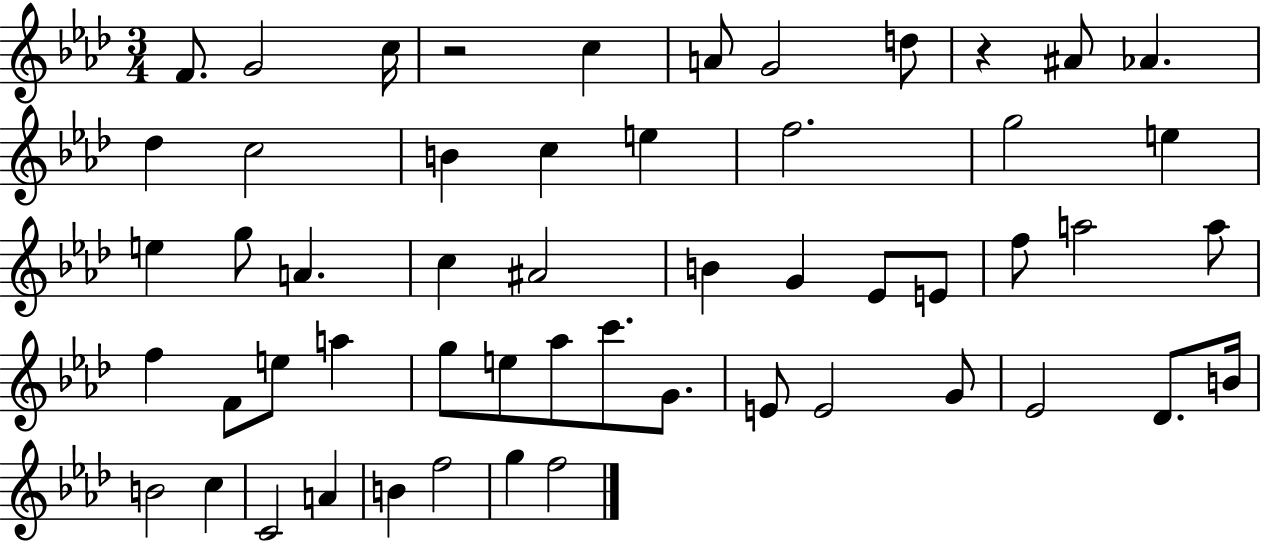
{
  \clef treble
  \numericTimeSignature
  \time 3/4
  \key aes \major
  f'8. g'2 c''16 | r2 c''4 | a'8 g'2 d''8 | r4 ais'8 aes'4. | \break des''4 c''2 | b'4 c''4 e''4 | f''2. | g''2 e''4 | \break e''4 g''8 a'4. | c''4 ais'2 | b'4 g'4 ees'8 e'8 | f''8 a''2 a''8 | \break f''4 f'8 e''8 a''4 | g''8 e''8 aes''8 c'''8. g'8. | e'8 e'2 g'8 | ees'2 des'8. b'16 | \break b'2 c''4 | c'2 a'4 | b'4 f''2 | g''4 f''2 | \break \bar "|."
}